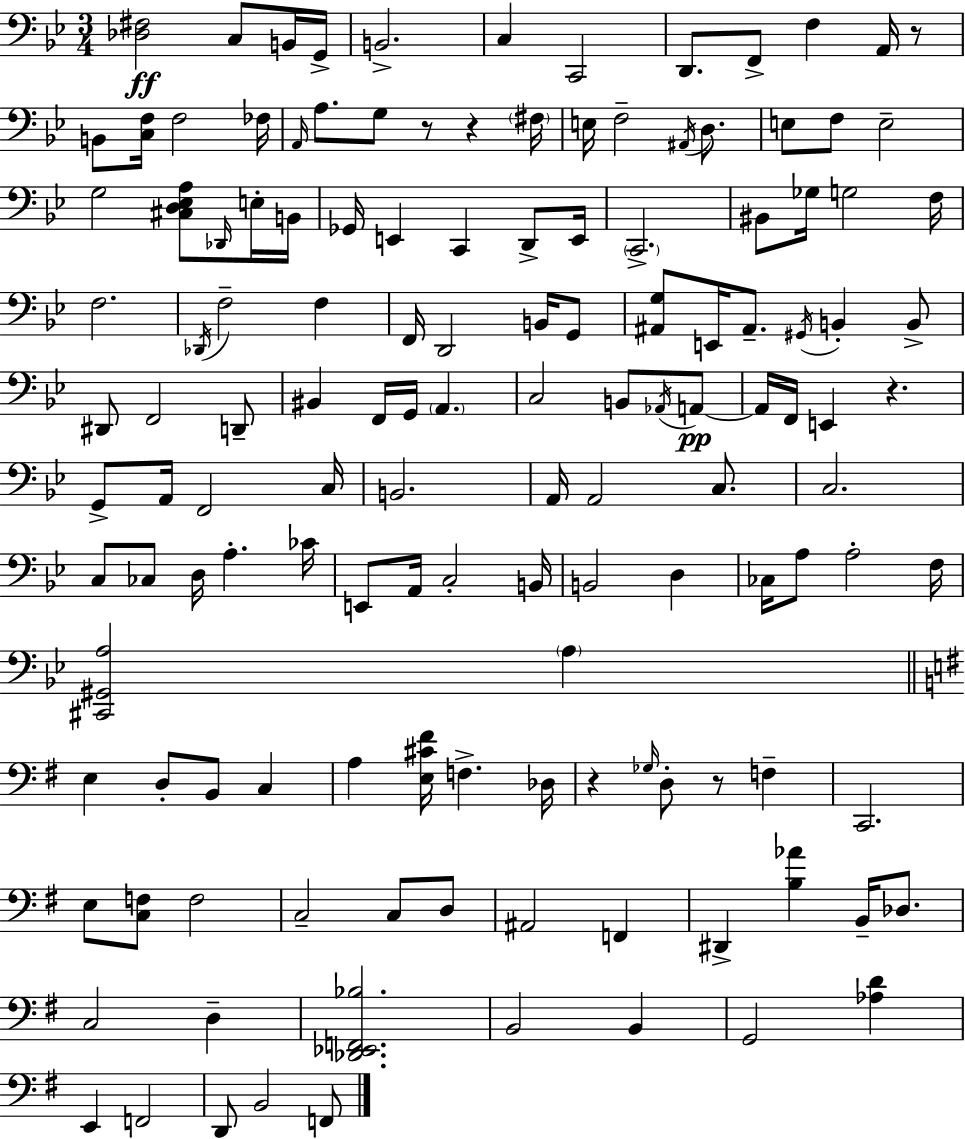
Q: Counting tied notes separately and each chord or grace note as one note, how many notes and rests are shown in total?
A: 137